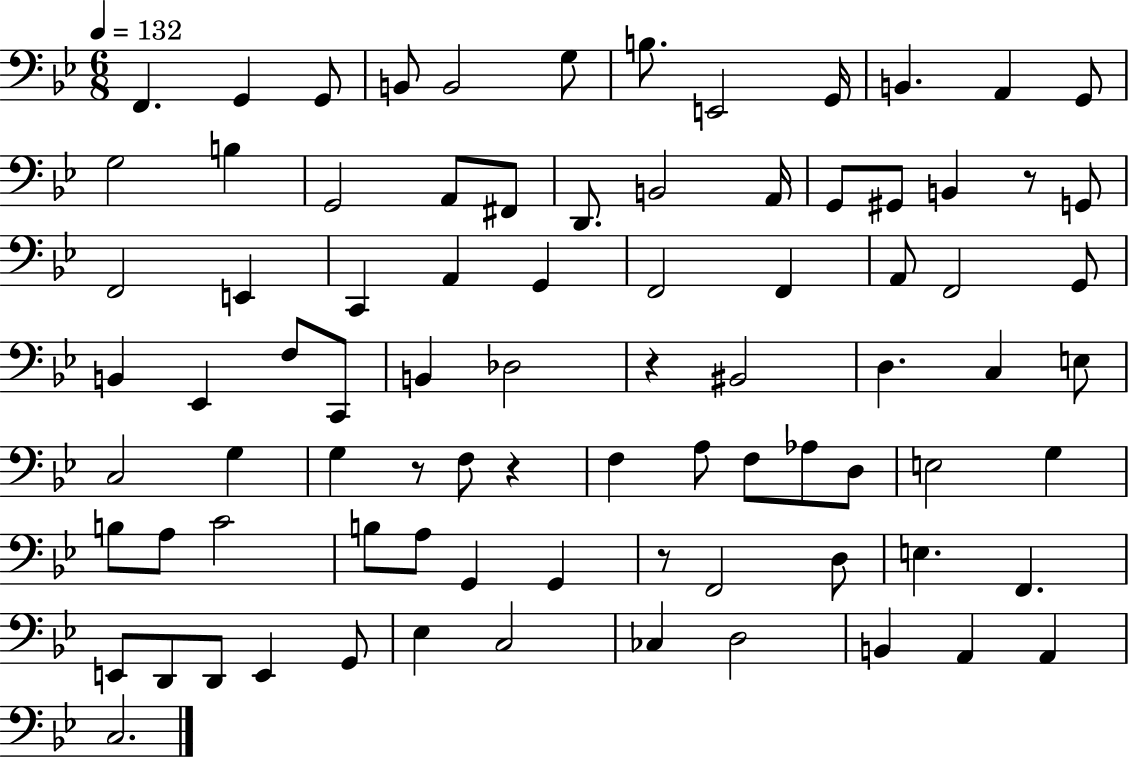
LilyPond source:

{
  \clef bass
  \numericTimeSignature
  \time 6/8
  \key bes \major
  \tempo 4 = 132
  f,4. g,4 g,8 | b,8 b,2 g8 | b8. e,2 g,16 | b,4. a,4 g,8 | \break g2 b4 | g,2 a,8 fis,8 | d,8. b,2 a,16 | g,8 gis,8 b,4 r8 g,8 | \break f,2 e,4 | c,4 a,4 g,4 | f,2 f,4 | a,8 f,2 g,8 | \break b,4 ees,4 f8 c,8 | b,4 des2 | r4 bis,2 | d4. c4 e8 | \break c2 g4 | g4 r8 f8 r4 | f4 a8 f8 aes8 d8 | e2 g4 | \break b8 a8 c'2 | b8 a8 g,4 g,4 | r8 f,2 d8 | e4. f,4. | \break e,8 d,8 d,8 e,4 g,8 | ees4 c2 | ces4 d2 | b,4 a,4 a,4 | \break c2. | \bar "|."
}